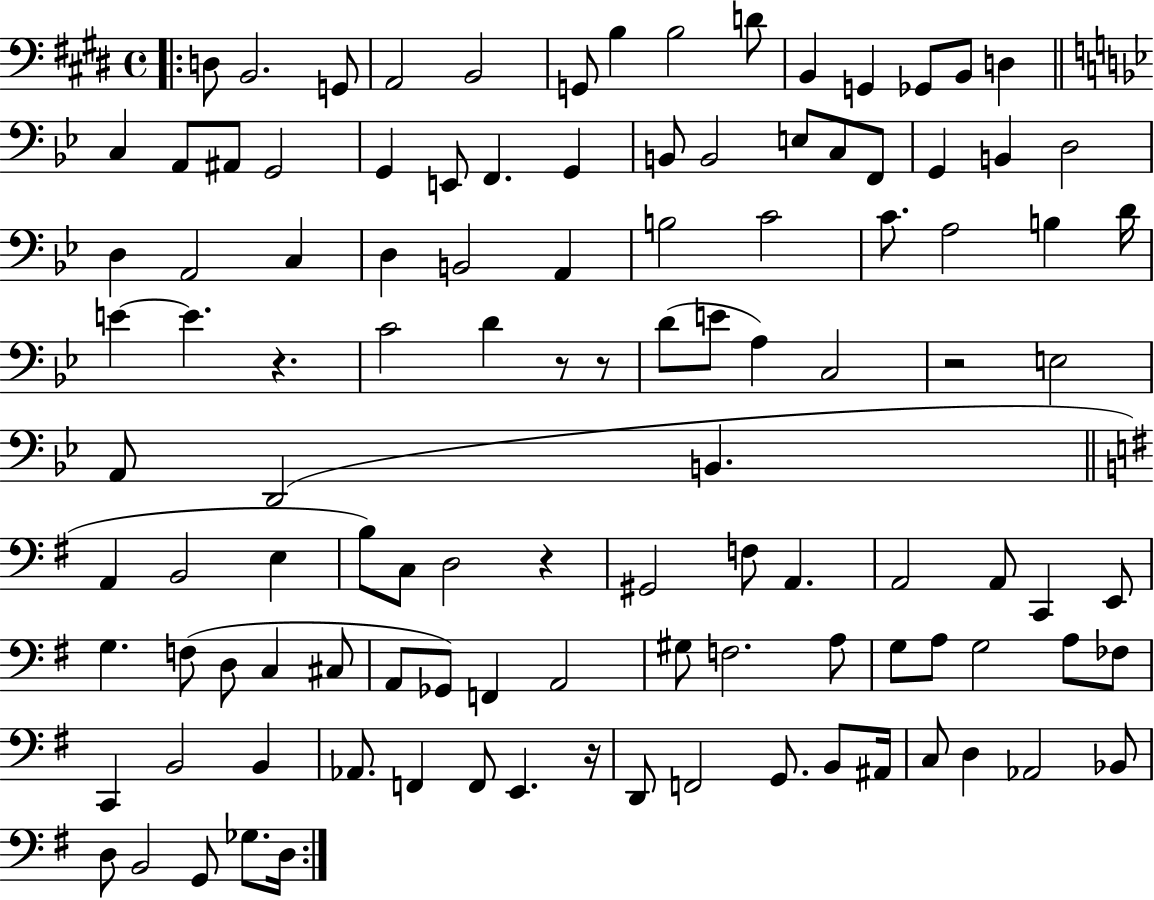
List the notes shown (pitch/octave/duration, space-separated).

D3/e B2/h. G2/e A2/h B2/h G2/e B3/q B3/h D4/e B2/q G2/q Gb2/e B2/e D3/q C3/q A2/e A#2/e G2/h G2/q E2/e F2/q. G2/q B2/e B2/h E3/e C3/e F2/e G2/q B2/q D3/h D3/q A2/h C3/q D3/q B2/h A2/q B3/h C4/h C4/e. A3/h B3/q D4/s E4/q E4/q. R/q. C4/h D4/q R/e R/e D4/e E4/e A3/q C3/h R/h E3/h A2/e D2/h B2/q. A2/q B2/h E3/q B3/e C3/e D3/h R/q G#2/h F3/e A2/q. A2/h A2/e C2/q E2/e G3/q. F3/e D3/e C3/q C#3/e A2/e Gb2/e F2/q A2/h G#3/e F3/h. A3/e G3/e A3/e G3/h A3/e Fb3/e C2/q B2/h B2/q Ab2/e. F2/q F2/e E2/q. R/s D2/e F2/h G2/e. B2/e A#2/s C3/e D3/q Ab2/h Bb2/e D3/e B2/h G2/e Gb3/e. D3/s